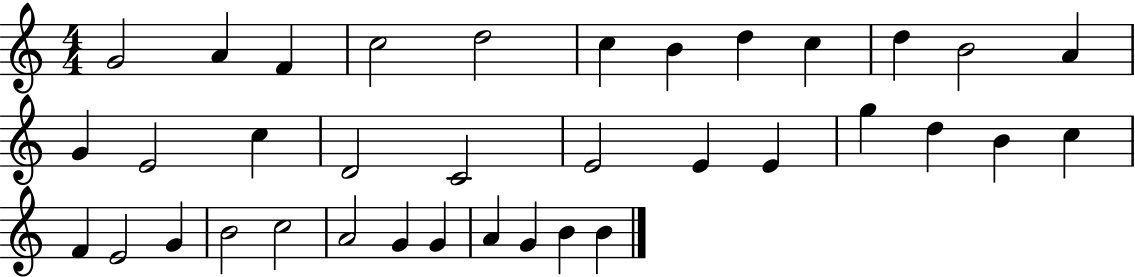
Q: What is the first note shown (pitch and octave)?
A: G4